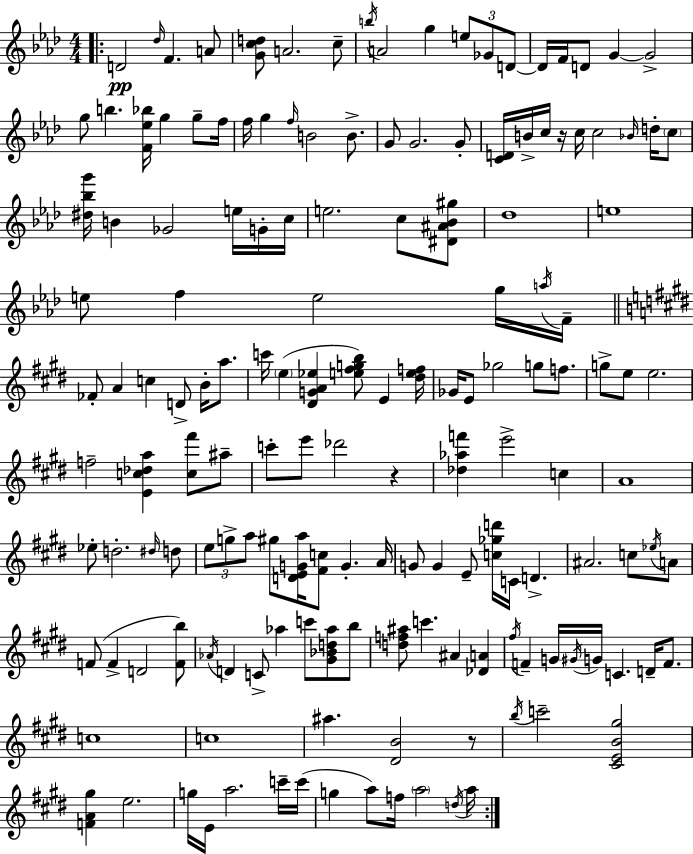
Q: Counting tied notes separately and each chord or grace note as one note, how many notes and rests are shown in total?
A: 156